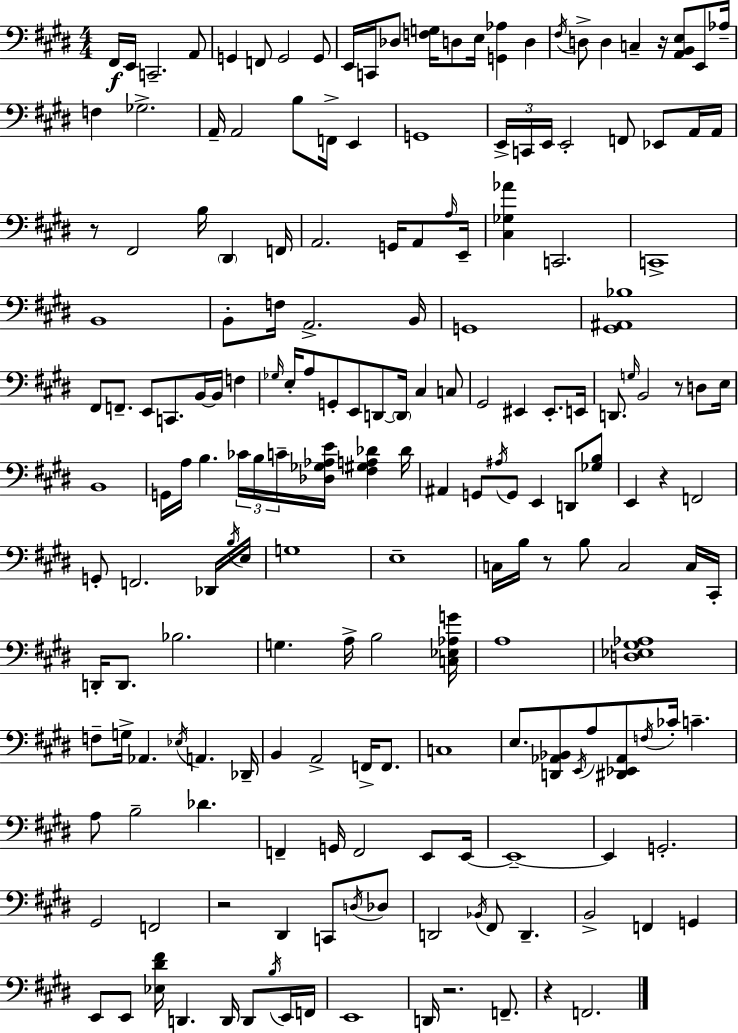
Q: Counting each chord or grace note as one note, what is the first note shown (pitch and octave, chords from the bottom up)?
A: F#2